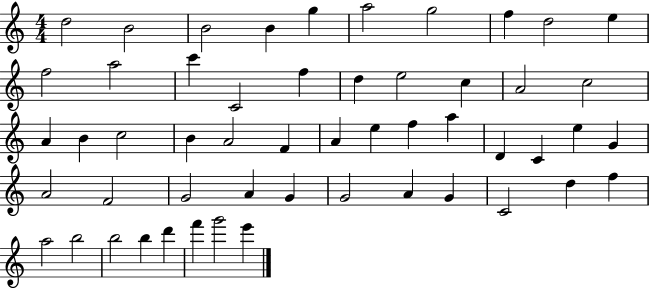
D5/h B4/h B4/h B4/q G5/q A5/h G5/h F5/q D5/h E5/q F5/h A5/h C6/q C4/h F5/q D5/q E5/h C5/q A4/h C5/h A4/q B4/q C5/h B4/q A4/h F4/q A4/q E5/q F5/q A5/q D4/q C4/q E5/q G4/q A4/h F4/h G4/h A4/q G4/q G4/h A4/q G4/q C4/h D5/q F5/q A5/h B5/h B5/h B5/q D6/q F6/q G6/h E6/q